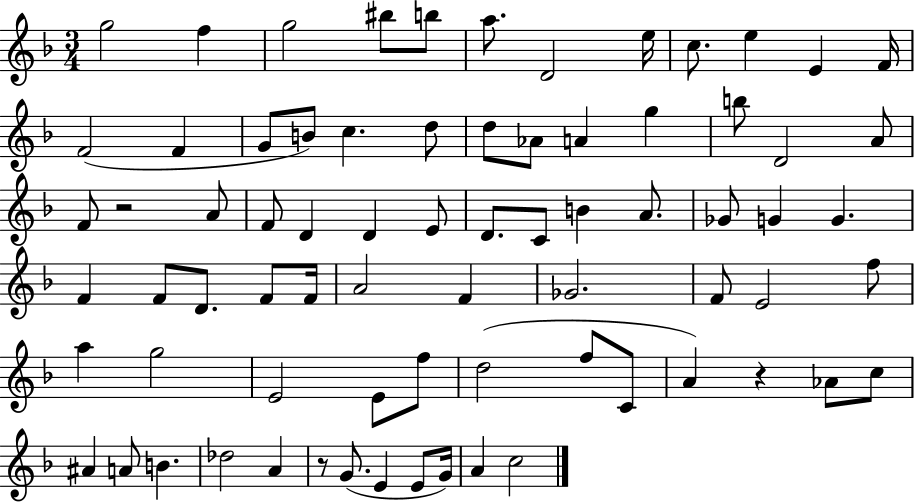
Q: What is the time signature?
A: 3/4